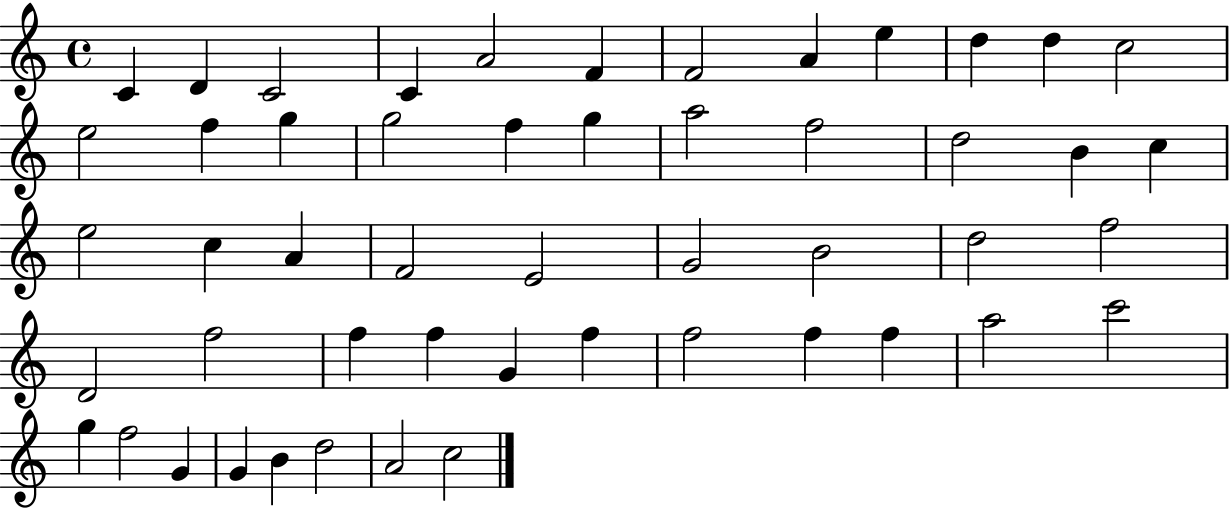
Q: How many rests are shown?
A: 0